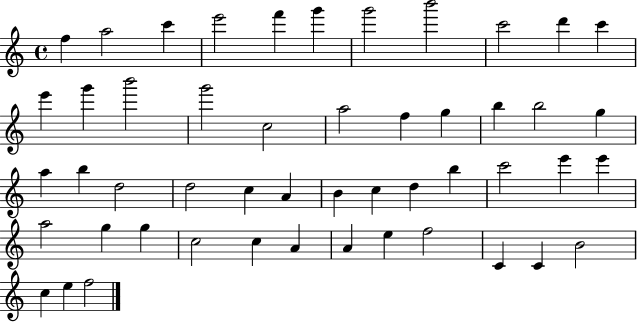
F5/q A5/h C6/q E6/h F6/q G6/q G6/h B6/h C6/h D6/q C6/q E6/q G6/q B6/h G6/h C5/h A5/h F5/q G5/q B5/q B5/h G5/q A5/q B5/q D5/h D5/h C5/q A4/q B4/q C5/q D5/q B5/q C6/h E6/q E6/q A5/h G5/q G5/q C5/h C5/q A4/q A4/q E5/q F5/h C4/q C4/q B4/h C5/q E5/q F5/h